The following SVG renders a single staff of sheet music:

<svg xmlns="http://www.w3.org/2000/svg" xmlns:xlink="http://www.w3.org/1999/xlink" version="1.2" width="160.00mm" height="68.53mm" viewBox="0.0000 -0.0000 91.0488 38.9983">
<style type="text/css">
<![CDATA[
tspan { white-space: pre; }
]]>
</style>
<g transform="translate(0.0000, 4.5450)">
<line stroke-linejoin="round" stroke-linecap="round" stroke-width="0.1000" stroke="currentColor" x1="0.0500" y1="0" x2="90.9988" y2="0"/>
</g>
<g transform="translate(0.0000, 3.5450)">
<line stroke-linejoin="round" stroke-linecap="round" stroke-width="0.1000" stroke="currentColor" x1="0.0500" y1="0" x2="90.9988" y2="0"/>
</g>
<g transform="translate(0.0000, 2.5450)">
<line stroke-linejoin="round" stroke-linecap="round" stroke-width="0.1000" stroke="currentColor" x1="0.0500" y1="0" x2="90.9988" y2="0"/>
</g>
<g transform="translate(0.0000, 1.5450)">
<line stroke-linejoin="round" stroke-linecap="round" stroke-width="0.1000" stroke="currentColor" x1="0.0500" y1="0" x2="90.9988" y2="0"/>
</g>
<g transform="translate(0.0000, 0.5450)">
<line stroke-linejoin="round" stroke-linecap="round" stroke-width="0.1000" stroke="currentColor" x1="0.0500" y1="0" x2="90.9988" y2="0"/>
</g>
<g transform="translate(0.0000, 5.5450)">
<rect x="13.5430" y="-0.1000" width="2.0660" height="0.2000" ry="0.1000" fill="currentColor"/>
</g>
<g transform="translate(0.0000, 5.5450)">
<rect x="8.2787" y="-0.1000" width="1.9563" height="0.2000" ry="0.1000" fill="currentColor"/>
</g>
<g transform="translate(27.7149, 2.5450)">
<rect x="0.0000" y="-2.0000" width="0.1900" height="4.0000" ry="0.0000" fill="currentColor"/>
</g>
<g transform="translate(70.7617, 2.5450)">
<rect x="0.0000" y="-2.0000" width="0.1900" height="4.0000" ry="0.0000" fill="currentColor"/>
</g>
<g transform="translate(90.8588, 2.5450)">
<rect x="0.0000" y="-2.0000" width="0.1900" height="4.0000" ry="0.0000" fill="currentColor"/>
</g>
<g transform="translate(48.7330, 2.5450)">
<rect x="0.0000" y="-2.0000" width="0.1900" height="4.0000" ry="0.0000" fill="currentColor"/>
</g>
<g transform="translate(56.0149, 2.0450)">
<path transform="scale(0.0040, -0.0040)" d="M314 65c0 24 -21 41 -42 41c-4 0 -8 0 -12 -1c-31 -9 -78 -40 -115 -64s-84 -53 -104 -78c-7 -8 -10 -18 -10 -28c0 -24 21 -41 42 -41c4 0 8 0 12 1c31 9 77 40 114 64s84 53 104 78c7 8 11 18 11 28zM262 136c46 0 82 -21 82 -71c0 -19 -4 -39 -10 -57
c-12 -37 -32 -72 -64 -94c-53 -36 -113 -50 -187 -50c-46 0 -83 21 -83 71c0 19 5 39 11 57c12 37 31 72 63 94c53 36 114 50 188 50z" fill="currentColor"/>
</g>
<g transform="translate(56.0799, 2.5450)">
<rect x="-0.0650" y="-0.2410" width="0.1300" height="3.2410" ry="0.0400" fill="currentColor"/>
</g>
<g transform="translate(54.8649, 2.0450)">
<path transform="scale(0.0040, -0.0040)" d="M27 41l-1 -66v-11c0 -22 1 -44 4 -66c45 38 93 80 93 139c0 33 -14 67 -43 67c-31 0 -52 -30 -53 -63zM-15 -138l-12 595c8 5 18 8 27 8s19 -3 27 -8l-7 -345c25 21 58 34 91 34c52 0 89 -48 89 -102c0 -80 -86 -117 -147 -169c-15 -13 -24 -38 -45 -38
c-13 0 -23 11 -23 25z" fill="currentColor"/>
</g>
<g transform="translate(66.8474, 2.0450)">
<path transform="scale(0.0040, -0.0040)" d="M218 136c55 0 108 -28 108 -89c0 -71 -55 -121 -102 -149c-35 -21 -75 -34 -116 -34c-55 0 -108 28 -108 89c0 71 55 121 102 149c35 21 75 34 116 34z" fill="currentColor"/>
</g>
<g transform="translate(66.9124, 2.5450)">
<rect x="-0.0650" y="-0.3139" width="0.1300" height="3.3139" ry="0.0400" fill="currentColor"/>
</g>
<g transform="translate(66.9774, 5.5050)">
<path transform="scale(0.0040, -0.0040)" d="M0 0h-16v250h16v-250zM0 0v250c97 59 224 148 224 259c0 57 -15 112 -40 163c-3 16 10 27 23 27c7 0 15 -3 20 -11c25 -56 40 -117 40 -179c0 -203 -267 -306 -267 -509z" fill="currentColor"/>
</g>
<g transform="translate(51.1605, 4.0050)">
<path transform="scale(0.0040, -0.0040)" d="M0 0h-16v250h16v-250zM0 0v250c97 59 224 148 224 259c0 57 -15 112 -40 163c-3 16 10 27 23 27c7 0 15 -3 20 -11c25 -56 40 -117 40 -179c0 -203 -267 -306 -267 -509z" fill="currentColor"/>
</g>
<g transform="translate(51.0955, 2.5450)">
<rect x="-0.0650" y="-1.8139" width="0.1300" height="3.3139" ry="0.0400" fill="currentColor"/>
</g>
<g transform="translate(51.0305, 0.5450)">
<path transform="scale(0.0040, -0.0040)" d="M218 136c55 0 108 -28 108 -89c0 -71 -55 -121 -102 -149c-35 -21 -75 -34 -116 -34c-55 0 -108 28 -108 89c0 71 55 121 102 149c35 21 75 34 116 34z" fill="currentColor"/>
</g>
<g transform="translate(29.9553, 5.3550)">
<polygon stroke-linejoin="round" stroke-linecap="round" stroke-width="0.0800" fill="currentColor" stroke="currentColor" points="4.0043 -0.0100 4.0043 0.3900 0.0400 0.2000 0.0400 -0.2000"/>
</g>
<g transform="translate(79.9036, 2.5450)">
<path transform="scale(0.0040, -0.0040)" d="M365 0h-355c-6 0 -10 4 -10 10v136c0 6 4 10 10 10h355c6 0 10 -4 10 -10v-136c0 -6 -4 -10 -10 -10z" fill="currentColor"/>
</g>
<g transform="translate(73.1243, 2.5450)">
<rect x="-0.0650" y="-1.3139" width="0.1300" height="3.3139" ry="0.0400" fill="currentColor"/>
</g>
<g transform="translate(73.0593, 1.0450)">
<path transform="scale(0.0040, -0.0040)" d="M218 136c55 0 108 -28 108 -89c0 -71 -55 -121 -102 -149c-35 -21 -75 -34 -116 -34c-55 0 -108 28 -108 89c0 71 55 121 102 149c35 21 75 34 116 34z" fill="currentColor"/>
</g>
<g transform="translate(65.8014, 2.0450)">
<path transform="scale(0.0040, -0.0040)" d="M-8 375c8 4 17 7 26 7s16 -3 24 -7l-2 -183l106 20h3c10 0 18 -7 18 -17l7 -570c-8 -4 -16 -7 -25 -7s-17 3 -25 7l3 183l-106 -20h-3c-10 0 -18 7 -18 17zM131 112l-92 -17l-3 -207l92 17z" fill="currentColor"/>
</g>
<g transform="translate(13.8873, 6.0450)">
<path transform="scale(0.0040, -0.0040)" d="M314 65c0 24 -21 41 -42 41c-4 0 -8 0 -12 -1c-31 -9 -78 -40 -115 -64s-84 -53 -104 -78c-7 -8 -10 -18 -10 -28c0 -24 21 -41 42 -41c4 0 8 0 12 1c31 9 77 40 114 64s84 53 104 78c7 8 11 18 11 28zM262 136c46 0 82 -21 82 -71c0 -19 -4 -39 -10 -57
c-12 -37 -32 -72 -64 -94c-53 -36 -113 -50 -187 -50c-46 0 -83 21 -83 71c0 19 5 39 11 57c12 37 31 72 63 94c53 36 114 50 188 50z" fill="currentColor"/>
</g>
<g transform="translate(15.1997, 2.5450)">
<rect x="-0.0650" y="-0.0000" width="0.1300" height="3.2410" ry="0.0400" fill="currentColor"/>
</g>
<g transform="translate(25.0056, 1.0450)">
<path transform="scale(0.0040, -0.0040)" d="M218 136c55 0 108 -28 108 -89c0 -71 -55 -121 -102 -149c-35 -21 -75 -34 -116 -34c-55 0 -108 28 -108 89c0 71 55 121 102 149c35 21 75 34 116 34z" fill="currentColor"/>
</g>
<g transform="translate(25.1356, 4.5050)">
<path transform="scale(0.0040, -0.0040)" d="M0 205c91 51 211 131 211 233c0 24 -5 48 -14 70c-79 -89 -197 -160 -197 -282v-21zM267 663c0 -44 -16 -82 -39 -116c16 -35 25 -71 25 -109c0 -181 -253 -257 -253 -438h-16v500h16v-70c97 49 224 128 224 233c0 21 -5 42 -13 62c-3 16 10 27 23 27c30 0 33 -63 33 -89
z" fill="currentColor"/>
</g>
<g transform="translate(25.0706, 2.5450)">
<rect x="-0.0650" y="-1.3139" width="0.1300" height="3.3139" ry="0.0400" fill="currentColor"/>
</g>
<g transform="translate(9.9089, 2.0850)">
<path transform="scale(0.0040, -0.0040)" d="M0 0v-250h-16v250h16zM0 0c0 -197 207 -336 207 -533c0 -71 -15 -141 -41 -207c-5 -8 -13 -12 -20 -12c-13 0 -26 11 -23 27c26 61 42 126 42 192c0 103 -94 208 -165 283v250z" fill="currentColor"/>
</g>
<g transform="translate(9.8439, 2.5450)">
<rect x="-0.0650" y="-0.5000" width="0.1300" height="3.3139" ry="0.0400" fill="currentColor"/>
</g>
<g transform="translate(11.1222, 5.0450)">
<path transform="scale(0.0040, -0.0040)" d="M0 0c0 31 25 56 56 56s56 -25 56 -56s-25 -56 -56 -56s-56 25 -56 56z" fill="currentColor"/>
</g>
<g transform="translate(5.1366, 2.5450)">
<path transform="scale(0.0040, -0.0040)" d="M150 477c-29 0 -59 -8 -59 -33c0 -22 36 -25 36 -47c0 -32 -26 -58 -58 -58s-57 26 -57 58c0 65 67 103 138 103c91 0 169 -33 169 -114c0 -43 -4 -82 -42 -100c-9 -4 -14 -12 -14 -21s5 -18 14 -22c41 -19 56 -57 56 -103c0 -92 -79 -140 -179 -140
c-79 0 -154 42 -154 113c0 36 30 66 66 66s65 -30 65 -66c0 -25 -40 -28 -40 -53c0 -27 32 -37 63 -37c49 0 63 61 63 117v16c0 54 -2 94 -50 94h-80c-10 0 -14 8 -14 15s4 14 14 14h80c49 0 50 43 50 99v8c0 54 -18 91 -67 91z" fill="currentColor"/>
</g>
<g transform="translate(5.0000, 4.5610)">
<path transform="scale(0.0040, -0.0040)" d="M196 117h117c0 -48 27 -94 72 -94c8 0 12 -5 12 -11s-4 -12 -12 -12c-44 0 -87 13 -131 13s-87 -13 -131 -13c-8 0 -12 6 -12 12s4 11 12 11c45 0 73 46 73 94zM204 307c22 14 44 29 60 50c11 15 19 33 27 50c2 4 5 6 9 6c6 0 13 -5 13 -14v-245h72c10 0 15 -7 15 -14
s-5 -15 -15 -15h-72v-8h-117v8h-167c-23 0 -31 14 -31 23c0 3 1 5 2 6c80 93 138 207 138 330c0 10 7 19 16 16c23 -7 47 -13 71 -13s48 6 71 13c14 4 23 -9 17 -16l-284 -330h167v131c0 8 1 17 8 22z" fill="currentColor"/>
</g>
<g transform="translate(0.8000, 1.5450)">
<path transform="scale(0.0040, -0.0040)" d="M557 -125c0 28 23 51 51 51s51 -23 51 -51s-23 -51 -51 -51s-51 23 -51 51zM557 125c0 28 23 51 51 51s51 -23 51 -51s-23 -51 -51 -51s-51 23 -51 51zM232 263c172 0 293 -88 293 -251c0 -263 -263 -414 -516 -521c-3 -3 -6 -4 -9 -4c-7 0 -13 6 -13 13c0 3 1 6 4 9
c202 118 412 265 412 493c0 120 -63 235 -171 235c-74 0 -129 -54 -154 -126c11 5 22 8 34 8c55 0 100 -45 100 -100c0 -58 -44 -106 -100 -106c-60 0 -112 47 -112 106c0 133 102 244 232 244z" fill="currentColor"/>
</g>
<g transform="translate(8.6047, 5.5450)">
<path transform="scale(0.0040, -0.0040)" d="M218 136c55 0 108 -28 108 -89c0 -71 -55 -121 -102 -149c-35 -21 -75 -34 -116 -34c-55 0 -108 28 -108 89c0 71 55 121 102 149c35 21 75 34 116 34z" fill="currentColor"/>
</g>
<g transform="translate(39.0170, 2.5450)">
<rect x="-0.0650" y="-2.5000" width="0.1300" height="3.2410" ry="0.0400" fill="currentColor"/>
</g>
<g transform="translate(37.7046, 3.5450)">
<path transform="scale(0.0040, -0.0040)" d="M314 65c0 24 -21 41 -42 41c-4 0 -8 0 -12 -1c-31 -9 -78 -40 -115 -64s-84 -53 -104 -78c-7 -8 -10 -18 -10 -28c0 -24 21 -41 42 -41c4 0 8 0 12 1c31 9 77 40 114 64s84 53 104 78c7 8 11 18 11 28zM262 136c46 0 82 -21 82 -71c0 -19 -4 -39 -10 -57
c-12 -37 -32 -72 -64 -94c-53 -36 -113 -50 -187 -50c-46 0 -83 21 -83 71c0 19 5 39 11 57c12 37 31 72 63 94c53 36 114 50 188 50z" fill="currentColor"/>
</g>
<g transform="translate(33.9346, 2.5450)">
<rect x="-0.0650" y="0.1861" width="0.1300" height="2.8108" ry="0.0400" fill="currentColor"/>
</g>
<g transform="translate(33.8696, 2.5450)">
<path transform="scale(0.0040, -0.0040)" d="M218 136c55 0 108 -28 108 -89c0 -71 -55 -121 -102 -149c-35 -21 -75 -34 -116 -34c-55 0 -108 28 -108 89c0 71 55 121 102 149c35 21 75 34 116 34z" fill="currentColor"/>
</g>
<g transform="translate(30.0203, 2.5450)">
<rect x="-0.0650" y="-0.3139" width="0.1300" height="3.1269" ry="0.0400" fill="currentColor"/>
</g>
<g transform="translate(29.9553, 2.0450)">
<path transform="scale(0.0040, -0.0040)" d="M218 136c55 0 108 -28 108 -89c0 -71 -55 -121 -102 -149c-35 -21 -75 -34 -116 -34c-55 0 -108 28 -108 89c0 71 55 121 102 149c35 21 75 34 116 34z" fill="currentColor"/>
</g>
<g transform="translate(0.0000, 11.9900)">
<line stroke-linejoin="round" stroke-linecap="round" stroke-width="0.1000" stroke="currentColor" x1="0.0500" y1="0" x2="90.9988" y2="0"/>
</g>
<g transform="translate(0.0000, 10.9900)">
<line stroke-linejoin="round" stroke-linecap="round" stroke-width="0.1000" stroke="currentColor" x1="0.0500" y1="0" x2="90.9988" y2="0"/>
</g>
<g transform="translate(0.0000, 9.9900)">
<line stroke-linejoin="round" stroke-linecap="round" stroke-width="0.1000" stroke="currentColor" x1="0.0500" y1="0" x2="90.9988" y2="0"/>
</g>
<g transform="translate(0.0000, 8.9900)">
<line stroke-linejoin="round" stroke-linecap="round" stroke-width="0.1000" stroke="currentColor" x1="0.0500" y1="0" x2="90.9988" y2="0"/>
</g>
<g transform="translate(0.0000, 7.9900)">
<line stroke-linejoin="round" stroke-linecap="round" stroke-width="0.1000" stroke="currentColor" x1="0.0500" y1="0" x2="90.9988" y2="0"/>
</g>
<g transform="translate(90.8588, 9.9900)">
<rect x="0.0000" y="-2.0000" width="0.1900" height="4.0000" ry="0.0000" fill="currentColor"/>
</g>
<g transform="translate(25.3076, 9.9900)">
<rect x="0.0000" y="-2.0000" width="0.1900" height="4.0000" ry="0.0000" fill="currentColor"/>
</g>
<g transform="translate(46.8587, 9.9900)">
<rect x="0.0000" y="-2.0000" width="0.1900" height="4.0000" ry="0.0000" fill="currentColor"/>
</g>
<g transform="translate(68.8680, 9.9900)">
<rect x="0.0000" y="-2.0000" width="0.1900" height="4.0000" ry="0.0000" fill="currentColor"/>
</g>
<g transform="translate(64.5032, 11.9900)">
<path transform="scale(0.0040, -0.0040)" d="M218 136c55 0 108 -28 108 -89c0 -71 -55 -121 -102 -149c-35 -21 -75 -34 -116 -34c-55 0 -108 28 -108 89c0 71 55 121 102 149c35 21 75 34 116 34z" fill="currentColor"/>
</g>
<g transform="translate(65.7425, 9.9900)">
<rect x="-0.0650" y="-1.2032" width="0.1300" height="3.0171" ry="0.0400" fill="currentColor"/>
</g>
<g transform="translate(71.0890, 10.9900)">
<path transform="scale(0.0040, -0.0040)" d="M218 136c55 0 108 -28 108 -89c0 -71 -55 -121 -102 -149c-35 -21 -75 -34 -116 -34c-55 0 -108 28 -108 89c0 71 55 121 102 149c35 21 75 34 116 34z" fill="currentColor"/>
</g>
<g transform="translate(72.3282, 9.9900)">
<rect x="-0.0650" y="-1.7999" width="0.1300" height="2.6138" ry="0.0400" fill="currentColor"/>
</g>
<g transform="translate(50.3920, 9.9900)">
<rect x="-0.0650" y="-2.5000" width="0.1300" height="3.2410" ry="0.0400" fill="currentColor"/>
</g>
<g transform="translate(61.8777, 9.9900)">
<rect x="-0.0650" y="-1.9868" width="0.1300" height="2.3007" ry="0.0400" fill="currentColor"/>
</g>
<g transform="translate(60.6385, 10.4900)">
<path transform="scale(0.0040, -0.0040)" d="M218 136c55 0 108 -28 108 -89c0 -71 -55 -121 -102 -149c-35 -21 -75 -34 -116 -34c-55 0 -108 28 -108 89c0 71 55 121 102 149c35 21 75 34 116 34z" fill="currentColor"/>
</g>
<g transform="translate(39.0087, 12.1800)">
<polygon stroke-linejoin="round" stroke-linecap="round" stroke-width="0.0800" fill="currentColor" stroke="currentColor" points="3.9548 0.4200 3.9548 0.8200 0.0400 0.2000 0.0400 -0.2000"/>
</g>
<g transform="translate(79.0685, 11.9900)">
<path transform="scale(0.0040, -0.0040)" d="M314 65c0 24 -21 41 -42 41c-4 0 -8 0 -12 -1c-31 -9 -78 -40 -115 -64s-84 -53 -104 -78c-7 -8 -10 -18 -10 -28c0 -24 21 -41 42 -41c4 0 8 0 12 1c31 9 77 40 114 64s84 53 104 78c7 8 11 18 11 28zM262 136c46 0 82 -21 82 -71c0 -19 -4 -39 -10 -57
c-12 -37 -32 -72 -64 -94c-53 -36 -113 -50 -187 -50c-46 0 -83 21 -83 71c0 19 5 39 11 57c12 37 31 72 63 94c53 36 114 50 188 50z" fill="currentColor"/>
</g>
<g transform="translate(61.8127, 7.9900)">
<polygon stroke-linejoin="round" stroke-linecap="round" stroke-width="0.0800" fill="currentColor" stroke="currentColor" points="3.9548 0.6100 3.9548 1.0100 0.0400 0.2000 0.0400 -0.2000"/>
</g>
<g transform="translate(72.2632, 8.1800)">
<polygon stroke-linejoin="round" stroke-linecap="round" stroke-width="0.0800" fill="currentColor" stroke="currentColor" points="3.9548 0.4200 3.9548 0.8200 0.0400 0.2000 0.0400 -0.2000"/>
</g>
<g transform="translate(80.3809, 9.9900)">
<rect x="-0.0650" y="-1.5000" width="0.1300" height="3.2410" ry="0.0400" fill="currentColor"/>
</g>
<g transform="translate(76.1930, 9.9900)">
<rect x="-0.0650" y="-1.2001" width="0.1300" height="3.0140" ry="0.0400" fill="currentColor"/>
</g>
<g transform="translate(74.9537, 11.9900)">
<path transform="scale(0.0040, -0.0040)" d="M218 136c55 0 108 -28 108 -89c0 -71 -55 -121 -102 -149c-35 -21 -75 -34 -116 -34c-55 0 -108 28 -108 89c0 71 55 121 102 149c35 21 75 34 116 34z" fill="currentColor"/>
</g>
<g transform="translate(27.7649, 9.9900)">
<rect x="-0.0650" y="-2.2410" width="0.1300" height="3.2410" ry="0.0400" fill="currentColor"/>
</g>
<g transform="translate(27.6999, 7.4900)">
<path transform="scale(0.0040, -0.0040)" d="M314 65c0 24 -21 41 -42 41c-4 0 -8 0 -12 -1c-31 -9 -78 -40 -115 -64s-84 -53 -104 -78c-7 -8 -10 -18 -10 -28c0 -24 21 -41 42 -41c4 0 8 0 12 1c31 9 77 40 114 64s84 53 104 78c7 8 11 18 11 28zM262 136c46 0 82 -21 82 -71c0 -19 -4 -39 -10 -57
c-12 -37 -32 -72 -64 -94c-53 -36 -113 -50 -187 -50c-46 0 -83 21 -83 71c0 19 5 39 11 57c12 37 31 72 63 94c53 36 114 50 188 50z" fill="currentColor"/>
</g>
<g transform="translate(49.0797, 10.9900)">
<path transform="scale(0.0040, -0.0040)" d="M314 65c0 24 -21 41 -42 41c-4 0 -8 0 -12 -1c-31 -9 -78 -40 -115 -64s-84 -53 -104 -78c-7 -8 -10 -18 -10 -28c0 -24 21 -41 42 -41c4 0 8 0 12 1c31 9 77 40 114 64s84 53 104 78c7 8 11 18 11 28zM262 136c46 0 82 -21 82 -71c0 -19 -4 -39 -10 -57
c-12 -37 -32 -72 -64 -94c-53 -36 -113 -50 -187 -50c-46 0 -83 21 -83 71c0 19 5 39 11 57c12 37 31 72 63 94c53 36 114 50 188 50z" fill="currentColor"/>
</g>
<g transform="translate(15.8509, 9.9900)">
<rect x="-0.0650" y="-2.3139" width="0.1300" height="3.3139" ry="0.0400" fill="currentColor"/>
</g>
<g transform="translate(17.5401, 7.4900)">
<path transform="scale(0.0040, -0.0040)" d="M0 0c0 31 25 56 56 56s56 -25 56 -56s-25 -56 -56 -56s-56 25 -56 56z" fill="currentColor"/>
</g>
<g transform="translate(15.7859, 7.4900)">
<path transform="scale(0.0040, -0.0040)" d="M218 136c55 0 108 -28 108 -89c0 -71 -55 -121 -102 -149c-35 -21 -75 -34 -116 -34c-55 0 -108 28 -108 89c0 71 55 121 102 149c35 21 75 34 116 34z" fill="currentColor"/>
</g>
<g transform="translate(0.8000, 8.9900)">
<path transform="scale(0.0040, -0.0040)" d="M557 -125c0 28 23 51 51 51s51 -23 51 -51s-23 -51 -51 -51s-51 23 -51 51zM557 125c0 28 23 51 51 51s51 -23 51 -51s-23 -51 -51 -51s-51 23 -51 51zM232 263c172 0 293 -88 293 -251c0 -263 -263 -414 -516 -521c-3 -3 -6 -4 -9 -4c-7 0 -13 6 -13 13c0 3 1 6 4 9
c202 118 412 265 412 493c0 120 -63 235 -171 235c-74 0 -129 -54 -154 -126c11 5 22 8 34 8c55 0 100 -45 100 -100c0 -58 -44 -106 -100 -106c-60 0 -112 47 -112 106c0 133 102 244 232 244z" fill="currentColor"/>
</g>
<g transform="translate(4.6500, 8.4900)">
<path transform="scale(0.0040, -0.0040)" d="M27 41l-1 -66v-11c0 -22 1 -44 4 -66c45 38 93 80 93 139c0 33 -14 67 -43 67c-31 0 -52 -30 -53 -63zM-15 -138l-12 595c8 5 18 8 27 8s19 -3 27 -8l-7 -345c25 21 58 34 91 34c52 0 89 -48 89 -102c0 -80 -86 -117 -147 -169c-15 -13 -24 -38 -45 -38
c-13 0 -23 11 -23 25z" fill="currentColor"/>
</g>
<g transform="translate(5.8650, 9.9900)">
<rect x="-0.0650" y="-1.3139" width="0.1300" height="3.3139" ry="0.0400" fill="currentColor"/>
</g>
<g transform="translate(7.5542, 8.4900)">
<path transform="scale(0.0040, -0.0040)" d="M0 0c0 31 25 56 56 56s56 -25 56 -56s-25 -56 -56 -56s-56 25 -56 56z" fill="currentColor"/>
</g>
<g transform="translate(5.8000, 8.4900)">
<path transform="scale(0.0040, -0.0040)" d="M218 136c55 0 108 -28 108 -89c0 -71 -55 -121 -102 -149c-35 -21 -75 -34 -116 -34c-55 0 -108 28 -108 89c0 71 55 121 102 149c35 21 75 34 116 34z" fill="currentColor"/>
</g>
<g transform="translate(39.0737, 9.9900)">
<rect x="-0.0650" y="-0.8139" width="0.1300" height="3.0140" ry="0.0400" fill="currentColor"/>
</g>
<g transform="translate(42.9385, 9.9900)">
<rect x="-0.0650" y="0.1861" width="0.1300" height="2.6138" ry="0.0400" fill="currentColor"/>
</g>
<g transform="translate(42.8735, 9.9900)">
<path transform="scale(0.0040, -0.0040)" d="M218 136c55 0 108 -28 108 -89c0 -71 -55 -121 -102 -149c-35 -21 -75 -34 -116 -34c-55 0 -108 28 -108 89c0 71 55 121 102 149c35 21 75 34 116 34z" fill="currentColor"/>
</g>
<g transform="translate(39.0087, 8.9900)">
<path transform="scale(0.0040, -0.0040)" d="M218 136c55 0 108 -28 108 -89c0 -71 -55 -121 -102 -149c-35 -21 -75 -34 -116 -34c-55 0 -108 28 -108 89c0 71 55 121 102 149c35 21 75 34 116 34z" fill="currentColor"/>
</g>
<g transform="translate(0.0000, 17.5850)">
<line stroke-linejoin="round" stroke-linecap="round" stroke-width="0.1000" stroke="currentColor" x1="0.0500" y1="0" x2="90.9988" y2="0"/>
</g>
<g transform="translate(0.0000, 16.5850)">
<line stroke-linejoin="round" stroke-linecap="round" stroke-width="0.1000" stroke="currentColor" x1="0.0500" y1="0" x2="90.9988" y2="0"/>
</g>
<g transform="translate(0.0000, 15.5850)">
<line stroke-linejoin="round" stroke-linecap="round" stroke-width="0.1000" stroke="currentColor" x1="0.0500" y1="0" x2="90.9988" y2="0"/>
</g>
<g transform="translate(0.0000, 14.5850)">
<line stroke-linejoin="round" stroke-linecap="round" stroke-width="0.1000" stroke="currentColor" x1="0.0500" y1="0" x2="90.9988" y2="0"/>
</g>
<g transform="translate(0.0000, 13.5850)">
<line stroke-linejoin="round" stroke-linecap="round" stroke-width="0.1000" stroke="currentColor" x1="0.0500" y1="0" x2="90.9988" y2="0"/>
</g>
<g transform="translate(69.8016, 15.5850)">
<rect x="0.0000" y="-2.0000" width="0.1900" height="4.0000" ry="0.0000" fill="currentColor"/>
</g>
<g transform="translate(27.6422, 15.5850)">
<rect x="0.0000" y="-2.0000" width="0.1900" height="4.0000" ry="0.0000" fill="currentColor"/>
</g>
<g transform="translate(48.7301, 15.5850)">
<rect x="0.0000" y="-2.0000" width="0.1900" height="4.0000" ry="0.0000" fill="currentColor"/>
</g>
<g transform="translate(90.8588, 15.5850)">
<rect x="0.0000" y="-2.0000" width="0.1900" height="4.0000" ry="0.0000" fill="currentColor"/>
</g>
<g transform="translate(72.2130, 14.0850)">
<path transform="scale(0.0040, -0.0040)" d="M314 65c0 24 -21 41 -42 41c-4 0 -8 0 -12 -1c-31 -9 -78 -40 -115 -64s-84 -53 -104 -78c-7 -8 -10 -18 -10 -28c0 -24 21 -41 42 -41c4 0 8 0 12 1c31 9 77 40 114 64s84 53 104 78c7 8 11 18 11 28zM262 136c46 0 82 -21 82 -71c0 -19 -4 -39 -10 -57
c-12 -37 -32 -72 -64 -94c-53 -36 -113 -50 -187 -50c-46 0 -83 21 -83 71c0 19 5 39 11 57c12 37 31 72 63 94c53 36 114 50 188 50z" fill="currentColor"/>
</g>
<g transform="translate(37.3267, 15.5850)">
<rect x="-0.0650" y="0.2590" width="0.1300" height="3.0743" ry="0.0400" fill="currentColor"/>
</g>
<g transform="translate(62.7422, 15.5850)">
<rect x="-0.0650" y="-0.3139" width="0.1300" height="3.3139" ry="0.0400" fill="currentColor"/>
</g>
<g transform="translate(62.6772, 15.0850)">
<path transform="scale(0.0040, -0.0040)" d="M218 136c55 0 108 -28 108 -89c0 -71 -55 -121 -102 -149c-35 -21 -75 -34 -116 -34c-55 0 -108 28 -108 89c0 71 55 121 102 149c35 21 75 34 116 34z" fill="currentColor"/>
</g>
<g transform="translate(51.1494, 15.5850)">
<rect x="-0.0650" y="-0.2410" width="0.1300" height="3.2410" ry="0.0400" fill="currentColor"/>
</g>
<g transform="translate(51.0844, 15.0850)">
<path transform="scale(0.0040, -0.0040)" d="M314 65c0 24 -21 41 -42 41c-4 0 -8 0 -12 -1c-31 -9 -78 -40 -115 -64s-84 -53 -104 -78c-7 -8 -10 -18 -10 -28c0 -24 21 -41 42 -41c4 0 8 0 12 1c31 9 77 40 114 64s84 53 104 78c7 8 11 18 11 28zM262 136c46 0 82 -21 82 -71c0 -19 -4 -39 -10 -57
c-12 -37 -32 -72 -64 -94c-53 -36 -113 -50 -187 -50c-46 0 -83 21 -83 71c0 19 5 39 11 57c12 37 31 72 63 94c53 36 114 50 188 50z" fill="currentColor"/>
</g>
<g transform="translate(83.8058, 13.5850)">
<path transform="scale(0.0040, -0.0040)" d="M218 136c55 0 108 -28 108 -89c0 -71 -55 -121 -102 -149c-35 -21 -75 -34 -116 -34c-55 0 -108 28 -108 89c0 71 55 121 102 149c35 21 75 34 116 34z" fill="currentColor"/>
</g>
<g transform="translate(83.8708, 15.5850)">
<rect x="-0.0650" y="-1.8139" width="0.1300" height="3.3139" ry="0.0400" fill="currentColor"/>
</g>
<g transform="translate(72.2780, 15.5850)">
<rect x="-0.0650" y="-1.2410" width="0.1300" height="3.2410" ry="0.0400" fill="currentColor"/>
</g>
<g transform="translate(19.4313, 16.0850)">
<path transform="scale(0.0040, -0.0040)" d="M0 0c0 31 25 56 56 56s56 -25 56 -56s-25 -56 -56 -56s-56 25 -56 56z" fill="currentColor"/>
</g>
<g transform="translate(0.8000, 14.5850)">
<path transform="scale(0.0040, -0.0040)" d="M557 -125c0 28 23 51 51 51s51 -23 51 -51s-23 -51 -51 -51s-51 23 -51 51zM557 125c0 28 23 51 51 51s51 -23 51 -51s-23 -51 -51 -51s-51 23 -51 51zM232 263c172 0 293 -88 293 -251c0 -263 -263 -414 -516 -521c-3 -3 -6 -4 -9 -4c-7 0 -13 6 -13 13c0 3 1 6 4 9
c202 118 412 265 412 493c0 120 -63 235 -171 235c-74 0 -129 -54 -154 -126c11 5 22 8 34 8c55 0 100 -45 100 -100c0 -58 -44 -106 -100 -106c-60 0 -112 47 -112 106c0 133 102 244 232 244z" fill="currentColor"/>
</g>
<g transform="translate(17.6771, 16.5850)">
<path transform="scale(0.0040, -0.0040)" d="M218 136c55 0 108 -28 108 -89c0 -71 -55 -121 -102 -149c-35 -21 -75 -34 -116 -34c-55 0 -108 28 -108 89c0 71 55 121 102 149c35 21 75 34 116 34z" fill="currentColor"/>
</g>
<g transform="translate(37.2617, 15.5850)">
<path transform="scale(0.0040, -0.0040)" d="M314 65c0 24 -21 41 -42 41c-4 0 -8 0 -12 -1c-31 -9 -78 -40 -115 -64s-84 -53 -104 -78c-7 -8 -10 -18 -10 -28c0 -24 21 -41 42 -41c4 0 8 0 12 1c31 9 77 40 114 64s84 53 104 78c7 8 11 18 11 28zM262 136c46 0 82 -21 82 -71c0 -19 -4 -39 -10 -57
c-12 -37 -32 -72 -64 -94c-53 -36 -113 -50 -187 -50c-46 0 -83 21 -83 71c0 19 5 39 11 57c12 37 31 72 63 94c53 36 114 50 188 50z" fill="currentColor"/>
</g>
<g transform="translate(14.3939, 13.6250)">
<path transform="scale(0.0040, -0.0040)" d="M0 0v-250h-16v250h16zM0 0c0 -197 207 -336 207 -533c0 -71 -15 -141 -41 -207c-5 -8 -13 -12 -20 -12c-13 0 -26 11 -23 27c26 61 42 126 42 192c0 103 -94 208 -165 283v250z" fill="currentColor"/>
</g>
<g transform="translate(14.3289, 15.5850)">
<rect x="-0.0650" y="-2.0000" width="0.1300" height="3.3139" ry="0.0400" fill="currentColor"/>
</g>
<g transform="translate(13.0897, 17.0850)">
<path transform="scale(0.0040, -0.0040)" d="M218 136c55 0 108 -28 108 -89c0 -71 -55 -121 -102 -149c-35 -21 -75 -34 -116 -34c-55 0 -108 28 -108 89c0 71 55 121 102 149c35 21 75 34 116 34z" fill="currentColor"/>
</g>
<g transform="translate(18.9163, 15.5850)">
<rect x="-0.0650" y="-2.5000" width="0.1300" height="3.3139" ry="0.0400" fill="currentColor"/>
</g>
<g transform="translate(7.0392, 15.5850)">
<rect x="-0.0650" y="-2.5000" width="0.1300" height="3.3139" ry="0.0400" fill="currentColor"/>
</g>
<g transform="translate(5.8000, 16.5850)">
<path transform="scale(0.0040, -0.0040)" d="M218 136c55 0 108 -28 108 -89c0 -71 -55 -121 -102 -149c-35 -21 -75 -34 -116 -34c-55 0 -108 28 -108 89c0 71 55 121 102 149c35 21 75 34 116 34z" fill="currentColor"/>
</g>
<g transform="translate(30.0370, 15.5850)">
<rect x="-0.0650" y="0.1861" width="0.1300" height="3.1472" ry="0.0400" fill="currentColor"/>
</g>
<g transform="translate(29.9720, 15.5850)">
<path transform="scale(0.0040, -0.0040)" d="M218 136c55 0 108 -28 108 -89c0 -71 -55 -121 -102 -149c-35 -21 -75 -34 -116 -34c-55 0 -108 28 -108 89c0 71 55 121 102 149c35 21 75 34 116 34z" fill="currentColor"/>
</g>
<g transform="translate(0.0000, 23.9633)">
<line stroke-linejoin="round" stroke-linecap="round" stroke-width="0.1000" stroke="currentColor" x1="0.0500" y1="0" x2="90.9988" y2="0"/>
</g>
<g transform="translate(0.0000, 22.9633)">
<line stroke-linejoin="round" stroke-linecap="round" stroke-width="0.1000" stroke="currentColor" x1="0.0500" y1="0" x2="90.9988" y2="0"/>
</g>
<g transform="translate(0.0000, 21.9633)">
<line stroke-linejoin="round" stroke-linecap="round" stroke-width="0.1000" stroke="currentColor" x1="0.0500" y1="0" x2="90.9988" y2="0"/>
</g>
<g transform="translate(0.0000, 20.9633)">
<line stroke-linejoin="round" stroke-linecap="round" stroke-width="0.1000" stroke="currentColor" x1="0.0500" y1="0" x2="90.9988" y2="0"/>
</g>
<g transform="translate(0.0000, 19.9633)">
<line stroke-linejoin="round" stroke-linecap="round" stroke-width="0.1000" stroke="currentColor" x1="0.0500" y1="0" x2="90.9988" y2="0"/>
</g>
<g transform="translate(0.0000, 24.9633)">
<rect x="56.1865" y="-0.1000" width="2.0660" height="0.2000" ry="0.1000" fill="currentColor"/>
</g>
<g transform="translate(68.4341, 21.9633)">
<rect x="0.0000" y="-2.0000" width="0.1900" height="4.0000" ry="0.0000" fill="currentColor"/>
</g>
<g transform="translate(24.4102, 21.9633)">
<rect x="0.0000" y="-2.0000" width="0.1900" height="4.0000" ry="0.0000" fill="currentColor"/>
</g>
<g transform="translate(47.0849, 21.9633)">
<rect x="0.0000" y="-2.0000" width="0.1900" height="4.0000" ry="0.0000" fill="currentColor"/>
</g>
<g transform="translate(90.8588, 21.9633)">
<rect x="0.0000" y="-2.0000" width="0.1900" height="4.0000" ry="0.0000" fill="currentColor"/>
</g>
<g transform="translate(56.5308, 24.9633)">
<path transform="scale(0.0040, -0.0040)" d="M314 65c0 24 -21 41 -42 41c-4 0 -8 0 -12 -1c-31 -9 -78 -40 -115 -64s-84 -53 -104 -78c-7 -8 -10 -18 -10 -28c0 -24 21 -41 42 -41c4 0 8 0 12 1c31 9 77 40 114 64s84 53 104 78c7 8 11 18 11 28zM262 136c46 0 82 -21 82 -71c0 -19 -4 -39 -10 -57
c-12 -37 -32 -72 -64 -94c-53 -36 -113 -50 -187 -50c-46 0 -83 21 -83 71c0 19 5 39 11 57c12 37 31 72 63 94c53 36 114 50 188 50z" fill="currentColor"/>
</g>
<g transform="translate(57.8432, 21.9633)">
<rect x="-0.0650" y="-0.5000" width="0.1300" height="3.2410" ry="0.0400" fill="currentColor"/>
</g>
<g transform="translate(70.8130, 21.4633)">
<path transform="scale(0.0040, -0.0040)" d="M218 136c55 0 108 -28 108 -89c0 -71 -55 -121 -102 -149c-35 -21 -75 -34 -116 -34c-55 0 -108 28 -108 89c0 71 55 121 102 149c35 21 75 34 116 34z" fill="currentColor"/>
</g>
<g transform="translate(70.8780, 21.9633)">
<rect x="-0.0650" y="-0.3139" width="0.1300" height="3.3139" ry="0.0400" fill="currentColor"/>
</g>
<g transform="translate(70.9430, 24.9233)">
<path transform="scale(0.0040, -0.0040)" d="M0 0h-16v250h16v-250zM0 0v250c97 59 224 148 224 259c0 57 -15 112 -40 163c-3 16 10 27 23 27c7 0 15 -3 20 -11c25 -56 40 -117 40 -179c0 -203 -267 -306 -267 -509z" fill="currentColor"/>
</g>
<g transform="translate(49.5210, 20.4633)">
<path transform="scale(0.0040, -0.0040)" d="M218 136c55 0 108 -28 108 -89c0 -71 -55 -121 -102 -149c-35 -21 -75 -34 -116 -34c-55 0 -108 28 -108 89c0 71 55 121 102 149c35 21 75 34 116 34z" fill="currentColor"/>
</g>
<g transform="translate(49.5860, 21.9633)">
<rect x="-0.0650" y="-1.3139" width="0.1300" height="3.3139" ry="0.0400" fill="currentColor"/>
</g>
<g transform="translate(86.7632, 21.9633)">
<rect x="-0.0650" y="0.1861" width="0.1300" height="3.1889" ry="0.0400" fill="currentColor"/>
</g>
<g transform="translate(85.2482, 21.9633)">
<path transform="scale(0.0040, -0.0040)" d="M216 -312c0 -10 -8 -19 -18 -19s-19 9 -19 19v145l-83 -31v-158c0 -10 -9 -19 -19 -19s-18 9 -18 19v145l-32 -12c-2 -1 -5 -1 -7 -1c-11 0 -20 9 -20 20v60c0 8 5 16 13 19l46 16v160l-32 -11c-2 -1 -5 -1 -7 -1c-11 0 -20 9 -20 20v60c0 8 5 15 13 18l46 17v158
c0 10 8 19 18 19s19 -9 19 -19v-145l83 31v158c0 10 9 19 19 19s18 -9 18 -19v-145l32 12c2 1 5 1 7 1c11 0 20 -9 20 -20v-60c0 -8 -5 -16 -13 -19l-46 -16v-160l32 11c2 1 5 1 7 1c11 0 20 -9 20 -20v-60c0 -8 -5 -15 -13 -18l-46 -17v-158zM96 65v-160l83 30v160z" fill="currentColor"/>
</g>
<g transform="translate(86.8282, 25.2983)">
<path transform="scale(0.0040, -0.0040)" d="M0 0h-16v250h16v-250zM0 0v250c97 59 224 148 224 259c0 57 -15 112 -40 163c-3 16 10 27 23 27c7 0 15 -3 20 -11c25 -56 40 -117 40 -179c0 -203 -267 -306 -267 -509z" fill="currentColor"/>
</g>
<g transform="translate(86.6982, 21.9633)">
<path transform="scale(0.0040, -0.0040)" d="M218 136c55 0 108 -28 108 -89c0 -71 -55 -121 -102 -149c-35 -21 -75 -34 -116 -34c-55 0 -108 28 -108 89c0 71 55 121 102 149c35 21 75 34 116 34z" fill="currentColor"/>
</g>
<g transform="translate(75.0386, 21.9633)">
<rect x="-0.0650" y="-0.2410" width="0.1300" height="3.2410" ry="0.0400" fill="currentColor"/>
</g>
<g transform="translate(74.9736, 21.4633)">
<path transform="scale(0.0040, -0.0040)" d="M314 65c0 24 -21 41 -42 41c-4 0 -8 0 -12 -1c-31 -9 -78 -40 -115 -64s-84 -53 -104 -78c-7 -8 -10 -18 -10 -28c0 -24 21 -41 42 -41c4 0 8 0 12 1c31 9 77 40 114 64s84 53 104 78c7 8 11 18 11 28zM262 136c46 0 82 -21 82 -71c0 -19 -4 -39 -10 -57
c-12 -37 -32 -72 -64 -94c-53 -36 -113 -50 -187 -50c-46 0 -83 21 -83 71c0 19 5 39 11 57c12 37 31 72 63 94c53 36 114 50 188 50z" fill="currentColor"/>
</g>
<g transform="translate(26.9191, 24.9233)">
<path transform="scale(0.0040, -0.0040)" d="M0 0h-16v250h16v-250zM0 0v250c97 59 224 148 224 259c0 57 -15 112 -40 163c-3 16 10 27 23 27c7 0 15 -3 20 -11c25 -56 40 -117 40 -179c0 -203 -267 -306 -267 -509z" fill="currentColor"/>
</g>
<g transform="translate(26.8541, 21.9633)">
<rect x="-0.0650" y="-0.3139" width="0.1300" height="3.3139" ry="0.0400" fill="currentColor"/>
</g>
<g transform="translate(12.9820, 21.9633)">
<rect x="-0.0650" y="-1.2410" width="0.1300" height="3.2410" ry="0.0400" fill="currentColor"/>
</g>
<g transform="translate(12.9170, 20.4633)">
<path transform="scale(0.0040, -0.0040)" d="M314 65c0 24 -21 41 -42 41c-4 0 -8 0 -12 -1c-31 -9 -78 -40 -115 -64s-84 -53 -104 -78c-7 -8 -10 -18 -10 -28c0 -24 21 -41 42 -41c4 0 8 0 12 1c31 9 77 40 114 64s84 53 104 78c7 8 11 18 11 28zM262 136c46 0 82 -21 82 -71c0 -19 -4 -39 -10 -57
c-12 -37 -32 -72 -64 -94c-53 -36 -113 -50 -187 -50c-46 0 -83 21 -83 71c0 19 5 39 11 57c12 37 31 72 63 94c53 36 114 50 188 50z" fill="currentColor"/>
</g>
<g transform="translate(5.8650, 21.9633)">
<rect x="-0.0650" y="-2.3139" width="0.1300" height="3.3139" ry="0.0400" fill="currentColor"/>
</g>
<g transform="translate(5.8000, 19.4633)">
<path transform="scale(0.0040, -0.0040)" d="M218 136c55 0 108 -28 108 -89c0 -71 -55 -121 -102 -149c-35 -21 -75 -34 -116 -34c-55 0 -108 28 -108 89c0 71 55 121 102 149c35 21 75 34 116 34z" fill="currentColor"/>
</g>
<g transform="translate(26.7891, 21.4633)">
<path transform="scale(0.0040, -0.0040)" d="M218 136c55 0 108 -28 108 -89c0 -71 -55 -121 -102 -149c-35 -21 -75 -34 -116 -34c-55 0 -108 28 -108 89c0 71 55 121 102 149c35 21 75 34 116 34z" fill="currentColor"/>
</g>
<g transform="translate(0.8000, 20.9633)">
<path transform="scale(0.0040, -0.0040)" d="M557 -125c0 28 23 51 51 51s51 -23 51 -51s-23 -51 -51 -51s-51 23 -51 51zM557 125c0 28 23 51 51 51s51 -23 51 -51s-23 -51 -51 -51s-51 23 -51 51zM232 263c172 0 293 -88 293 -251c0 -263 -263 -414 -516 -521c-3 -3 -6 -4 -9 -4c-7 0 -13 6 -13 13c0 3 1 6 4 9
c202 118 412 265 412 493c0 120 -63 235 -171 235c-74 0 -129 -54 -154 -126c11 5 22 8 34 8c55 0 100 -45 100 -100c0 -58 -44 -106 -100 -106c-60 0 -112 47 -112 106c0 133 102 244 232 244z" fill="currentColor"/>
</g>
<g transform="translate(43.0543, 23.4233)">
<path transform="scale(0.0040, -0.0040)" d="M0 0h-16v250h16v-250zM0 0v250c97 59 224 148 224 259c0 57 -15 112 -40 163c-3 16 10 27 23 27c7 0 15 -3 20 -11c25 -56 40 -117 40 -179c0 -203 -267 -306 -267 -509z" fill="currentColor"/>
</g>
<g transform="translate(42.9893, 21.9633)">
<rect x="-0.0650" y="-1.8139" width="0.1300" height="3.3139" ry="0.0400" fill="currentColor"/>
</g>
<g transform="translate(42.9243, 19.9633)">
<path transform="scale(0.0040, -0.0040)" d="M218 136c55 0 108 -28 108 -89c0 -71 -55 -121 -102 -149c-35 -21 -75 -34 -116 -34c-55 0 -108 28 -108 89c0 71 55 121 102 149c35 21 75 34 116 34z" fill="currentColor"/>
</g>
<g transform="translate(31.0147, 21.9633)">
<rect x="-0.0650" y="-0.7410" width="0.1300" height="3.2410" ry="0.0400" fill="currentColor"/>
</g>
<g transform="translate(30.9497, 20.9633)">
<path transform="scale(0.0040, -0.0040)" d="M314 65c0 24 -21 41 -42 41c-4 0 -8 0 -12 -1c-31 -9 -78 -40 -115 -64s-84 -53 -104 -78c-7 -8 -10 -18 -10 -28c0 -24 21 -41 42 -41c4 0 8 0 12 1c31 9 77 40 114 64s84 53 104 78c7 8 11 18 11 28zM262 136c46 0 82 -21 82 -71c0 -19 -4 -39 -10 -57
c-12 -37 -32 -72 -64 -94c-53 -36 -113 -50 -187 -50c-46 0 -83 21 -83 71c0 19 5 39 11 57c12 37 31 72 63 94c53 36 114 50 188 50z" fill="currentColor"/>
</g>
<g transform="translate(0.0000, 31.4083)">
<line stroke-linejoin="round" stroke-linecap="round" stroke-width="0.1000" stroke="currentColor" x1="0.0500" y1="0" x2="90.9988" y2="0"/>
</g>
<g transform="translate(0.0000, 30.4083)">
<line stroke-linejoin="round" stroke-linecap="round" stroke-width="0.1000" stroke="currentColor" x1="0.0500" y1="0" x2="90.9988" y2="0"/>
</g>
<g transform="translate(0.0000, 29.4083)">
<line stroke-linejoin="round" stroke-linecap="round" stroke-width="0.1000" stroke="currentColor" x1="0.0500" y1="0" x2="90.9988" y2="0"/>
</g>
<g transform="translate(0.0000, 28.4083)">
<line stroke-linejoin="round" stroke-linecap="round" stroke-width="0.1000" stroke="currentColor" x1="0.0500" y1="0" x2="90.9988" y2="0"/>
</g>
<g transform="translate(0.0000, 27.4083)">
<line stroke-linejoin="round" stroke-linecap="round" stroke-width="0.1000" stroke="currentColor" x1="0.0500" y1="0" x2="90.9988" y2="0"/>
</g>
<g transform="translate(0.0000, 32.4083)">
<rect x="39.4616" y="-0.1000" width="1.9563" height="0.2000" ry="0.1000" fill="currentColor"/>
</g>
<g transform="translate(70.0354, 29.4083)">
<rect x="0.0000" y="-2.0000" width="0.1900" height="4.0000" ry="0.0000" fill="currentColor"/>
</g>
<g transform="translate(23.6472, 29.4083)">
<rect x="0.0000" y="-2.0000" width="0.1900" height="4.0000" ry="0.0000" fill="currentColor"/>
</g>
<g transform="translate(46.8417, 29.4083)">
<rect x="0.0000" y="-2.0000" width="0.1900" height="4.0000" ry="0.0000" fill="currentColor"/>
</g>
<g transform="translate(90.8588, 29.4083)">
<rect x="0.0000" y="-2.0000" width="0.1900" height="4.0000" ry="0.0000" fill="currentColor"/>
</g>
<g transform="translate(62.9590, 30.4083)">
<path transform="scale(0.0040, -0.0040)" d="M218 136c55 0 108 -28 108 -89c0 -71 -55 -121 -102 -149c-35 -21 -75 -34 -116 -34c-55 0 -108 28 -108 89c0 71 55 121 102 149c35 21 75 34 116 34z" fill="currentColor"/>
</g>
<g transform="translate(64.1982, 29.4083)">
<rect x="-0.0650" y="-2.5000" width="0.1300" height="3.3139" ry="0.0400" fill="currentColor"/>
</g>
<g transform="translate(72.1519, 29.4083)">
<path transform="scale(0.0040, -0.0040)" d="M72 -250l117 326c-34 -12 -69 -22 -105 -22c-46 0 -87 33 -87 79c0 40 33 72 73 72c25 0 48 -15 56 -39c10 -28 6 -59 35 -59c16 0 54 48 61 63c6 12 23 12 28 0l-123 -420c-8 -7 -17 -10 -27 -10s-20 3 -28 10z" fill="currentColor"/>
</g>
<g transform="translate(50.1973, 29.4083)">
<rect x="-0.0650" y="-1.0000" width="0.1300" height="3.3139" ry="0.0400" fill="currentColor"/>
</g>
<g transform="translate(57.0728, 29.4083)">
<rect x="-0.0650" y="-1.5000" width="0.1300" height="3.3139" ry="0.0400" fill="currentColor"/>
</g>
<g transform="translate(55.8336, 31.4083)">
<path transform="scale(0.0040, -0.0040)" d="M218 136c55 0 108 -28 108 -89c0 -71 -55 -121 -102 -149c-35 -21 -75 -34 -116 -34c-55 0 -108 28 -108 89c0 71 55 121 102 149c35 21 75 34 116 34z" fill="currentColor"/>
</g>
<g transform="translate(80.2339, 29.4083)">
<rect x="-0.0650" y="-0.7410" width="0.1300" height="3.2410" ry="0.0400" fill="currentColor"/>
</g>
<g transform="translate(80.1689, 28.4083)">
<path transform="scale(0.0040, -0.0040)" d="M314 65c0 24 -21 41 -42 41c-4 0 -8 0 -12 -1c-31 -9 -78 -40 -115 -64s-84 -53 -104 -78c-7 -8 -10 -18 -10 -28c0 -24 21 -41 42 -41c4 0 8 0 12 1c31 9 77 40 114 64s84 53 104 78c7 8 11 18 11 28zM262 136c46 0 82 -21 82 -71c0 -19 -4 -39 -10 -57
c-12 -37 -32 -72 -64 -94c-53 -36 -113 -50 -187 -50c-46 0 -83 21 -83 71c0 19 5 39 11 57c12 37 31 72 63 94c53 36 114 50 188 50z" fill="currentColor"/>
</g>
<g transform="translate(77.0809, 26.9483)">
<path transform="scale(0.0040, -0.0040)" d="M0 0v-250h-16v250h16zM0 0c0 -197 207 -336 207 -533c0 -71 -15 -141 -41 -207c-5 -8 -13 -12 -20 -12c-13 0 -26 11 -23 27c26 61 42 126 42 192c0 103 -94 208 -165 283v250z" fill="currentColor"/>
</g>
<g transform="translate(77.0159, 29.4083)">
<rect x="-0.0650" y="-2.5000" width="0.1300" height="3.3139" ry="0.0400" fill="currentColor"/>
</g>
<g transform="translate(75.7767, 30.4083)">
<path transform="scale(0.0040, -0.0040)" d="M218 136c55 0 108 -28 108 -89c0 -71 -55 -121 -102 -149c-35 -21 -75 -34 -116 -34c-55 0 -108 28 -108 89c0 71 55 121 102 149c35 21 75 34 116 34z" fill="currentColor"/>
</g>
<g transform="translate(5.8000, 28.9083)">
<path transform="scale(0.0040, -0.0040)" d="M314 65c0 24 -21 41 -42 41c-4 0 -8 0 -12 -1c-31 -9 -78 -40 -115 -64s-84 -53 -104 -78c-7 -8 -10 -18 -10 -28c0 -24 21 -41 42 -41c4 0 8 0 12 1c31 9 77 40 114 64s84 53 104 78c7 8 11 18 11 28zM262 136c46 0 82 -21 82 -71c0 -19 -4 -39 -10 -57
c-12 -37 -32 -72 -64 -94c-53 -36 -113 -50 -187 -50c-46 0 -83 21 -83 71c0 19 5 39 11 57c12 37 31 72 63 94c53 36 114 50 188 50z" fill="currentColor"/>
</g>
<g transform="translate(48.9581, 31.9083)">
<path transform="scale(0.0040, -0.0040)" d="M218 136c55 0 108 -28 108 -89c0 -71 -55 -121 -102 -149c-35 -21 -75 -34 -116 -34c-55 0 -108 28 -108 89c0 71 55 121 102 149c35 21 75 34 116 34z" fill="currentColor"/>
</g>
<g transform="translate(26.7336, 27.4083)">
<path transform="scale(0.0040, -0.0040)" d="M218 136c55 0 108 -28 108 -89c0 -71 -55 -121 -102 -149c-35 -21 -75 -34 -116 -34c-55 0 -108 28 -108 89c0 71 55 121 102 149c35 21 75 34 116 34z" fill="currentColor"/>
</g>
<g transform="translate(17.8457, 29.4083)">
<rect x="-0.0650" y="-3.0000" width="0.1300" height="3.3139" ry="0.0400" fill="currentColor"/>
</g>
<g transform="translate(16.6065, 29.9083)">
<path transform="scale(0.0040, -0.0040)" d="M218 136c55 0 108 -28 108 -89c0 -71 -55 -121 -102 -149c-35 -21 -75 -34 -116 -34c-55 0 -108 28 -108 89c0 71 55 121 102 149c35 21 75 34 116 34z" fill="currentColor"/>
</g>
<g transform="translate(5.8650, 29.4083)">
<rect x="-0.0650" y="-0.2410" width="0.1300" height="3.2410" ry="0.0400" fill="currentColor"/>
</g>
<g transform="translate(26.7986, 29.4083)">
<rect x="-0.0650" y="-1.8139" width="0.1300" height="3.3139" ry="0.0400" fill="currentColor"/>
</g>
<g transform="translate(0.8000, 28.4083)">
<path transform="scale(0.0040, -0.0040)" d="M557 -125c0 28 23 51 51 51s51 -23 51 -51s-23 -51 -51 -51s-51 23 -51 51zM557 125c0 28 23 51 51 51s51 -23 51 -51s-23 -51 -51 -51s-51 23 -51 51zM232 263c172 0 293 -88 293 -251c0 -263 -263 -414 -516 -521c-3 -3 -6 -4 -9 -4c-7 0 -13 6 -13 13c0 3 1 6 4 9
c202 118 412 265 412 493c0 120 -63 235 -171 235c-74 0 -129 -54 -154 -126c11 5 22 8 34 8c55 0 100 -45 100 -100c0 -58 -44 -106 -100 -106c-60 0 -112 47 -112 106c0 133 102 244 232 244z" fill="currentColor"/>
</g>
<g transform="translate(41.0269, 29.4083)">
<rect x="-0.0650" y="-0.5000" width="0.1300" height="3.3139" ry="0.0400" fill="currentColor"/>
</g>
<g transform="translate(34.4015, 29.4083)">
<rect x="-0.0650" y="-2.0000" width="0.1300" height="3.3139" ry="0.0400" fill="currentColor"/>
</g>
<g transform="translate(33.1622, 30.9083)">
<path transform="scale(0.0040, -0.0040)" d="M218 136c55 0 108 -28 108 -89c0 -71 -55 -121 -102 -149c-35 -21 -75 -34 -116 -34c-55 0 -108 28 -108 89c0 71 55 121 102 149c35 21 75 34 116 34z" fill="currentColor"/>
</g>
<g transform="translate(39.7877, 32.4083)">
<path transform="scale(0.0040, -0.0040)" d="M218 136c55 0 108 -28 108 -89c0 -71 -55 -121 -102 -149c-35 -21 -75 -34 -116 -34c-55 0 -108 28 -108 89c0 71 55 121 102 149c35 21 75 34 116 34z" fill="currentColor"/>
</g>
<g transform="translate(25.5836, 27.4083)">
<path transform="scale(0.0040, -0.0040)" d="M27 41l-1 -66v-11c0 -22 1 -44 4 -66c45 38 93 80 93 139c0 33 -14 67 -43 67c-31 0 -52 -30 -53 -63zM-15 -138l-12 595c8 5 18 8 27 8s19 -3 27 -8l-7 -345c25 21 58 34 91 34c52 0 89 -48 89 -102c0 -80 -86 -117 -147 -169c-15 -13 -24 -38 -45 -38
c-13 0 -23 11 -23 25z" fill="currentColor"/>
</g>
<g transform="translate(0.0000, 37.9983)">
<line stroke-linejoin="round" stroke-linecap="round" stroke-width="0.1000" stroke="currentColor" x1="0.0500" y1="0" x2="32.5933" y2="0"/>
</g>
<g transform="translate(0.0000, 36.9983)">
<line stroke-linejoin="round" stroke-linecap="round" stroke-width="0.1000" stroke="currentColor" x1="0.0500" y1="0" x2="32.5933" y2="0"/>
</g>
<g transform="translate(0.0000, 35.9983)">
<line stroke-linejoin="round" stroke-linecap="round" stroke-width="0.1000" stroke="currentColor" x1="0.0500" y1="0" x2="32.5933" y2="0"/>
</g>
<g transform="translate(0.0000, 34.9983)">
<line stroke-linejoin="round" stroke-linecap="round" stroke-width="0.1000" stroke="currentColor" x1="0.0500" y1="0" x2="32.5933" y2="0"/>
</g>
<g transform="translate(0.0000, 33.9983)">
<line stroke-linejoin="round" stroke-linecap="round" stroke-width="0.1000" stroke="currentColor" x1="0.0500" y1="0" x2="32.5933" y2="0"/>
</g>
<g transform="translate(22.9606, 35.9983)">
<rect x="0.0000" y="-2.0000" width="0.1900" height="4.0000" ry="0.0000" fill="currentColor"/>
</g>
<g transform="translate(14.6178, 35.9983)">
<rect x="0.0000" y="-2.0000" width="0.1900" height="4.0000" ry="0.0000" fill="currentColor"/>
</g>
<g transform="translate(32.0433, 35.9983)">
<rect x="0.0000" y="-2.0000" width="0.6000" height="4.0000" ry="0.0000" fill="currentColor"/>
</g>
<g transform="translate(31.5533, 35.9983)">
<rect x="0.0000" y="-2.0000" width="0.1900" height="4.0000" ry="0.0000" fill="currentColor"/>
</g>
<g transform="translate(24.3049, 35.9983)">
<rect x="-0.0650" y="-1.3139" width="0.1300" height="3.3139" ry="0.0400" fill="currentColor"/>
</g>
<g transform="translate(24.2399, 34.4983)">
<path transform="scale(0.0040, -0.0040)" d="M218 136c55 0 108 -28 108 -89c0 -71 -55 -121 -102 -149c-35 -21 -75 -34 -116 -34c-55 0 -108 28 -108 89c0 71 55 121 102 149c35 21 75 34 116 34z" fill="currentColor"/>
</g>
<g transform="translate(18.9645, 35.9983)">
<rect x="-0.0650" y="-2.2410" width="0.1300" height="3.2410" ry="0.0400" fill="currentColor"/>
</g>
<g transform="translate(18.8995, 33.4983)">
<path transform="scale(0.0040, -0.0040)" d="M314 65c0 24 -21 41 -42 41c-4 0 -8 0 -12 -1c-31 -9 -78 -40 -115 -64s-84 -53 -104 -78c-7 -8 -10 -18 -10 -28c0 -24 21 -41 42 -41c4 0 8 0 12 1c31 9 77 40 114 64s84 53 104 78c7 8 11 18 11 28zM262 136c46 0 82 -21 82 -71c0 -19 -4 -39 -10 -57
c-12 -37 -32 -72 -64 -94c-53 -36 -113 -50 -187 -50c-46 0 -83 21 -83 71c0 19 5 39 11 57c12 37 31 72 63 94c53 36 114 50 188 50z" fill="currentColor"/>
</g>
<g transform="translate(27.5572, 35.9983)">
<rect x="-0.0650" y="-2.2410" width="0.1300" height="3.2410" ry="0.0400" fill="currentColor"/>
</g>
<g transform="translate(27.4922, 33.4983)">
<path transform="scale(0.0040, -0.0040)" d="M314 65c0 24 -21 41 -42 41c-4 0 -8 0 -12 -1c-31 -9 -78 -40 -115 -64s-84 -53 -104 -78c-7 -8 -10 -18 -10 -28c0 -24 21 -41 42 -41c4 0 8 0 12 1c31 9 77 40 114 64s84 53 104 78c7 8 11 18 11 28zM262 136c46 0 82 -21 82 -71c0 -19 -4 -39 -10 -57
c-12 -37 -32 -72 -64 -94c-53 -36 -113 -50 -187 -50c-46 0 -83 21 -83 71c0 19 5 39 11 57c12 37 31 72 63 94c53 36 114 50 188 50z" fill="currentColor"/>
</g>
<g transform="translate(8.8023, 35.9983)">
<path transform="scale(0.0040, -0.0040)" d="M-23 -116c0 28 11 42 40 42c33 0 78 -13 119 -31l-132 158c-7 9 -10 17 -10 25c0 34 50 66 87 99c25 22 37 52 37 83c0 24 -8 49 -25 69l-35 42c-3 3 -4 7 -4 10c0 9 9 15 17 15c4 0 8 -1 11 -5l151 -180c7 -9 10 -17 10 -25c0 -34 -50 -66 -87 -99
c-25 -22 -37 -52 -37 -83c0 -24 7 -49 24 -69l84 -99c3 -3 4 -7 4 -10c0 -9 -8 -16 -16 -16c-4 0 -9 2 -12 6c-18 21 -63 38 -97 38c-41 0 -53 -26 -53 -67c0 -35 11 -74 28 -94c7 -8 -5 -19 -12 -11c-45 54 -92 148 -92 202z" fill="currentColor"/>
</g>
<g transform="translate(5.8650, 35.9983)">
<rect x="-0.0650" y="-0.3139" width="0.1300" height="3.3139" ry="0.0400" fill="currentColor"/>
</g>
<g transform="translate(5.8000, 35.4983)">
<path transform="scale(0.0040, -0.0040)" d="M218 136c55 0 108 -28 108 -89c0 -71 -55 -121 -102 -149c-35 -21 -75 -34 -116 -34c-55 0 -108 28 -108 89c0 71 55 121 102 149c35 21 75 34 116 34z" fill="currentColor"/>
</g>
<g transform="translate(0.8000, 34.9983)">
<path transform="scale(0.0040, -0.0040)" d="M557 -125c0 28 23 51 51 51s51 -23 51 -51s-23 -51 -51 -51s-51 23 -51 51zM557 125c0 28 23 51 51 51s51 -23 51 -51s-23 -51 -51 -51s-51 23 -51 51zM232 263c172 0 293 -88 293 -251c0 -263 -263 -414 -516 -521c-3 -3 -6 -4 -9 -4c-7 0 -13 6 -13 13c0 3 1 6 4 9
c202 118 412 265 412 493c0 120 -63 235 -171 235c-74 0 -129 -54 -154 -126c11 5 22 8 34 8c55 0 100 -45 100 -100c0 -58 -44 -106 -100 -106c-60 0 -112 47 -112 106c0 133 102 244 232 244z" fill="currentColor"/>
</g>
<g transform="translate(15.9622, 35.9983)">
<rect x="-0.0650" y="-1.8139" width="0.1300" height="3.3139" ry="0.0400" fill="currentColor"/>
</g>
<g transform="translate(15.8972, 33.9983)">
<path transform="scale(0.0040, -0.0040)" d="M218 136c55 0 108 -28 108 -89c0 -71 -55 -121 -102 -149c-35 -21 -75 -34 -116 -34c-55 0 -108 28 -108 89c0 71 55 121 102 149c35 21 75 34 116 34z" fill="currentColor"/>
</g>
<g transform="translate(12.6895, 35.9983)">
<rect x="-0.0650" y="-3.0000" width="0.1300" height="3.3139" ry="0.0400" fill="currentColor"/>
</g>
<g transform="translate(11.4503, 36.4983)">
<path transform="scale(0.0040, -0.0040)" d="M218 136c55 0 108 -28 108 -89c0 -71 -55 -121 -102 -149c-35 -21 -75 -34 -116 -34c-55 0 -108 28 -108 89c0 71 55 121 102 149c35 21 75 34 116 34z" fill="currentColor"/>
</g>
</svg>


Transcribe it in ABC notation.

X:1
T:
M:3/4
L:1/8
K:C clef=bass
E,,3/2 D,,4 G,/2 | E, D, B,,4 | A, _E,4 =E, | G,2 z4 |
_G,3 B,3 | B,4 F, D, | B,,4 C, G,, | B,, G,, G,,4 |
B,,2 A,, B,,3 | D,2 D,4 | E,4 E,2 | G,4 A,2 |
B,2 G,4 | E, F,4 A, | G,2 E,,4 | E, E,4 ^D, |
E,4 C,2 | _A,2 =A,,2 E,,2 | F,,2 G,,2 B,,2 | z B,, F,4 |
E,2 z2 C,2 | A,2 B,4 | G,2 B,4 |]